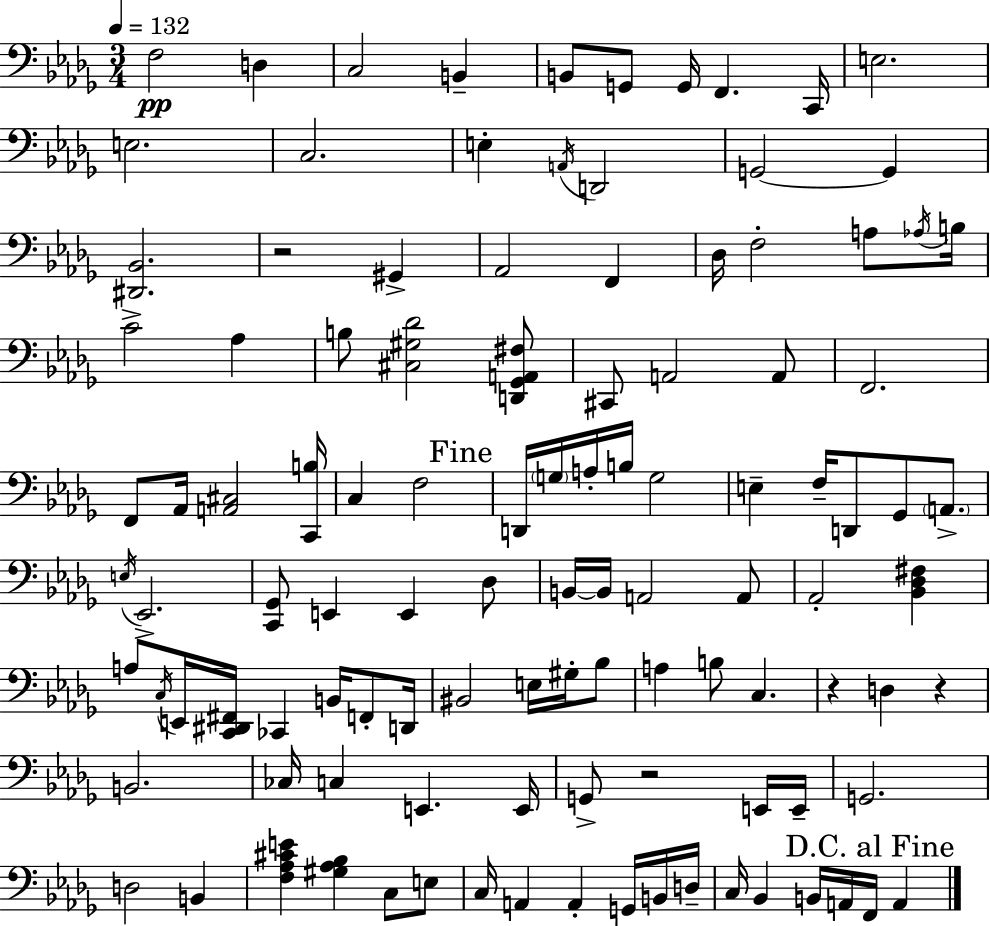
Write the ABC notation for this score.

X:1
T:
M:3/4
L:1/8
Q:1/4=132
K:Bbm clef=bass
!pp!F,4 =D,2 | C,4 !tenuto!=B,,2 | =B,, =G,, =G,,/2 F,,3 C,,/2 | =E,6 |
=E,6 | C,6 | .=E,2 {/=A,,/2} =D,,4 | =G,,4- =G,,2 |
[^D,,B,,]6 | z4 !accent!^G,,2 | A,,4 F,,2 | D,/2 .F,4 =A, {/_A,/2} =B,/2 |
!accent!C4 A,2 | =B, [^C,^G,D]4 [=D,,_G,,=A,,^F,] | ^C,, =A,,4 =A,, | F,,6 |
F,, A,,/2 [=A,,^C,]4 [=C,,=B,]/2 | C,2 F,4 "^Fine"| =D,,/2 =G,/2 .=A,/2 =B,/2 =G,4 | !tenuto!=E,2 !tenuto!F,/2 =D,, G,, !accent!=A,,3/2 |
{/=E,/2} !accent!_E,,6 | [C,,G,,] =E,,2 =E,,2 D, | =B,,/2- =B,,/2 =A,,4 =A,, | .A,,4 [B,,D,^F,]2 |
=A, {/C,/2} =E,,/2 [C,,^D,,^F,,]/2 _C,,2 =B,,/2 .=F,, =D,,/2 | ^B,,4 =E,/2 .^G,/2 _B, | =A,2 =B, C,3 | z2 =D,2 z2 |
=B,,6 | _C,/2 =C,2 =E,,3 =E,,/2 | !accent!=G,, z4 =E,,/2 !tenuto!=E,,/2 | =G,,6 |
=D,4 =B,,2 | [F,A,^C=E]2 [^G,A,B,]2 =C, =E, | C,/2 =A,,2 .=A,,2 =G,,/2 =B,,/2 !tenuto!=D,/2 | C,/2 B,,2 =B,,/2 =A,,/2 F,,/2 =A,,2 "^D.C. al Fine"|]